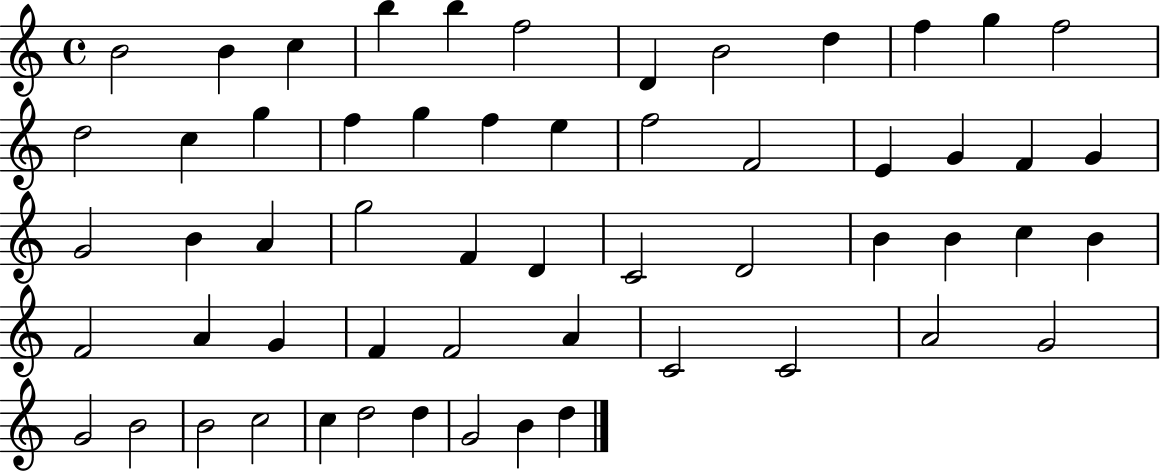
B4/h B4/q C5/q B5/q B5/q F5/h D4/q B4/h D5/q F5/q G5/q F5/h D5/h C5/q G5/q F5/q G5/q F5/q E5/q F5/h F4/h E4/q G4/q F4/q G4/q G4/h B4/q A4/q G5/h F4/q D4/q C4/h D4/h B4/q B4/q C5/q B4/q F4/h A4/q G4/q F4/q F4/h A4/q C4/h C4/h A4/h G4/h G4/h B4/h B4/h C5/h C5/q D5/h D5/q G4/h B4/q D5/q